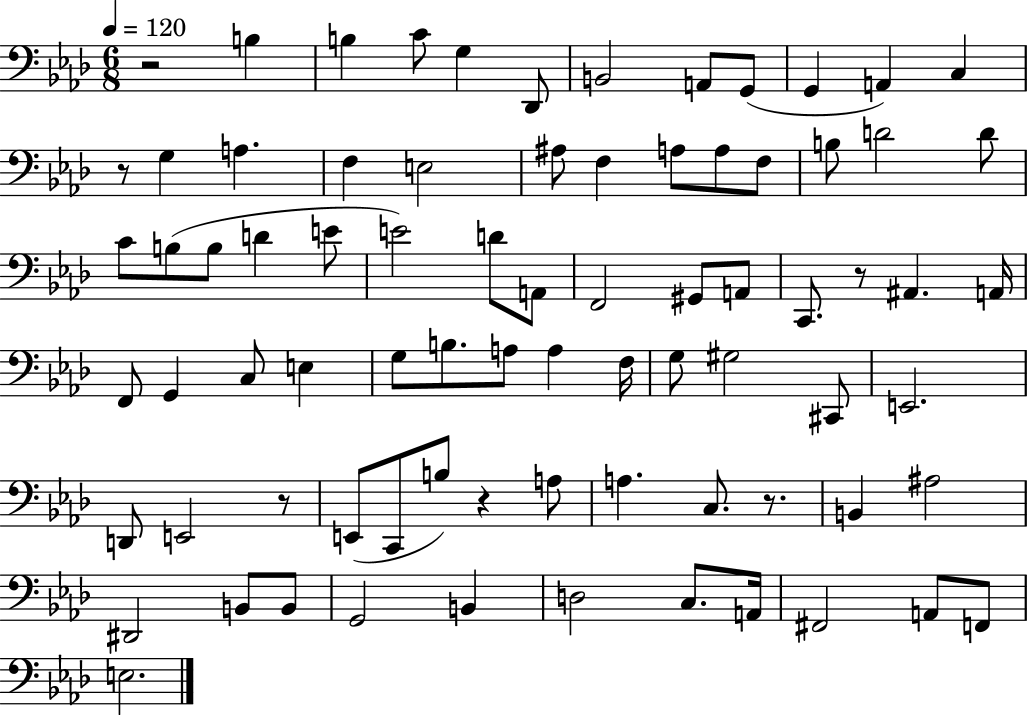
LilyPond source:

{
  \clef bass
  \numericTimeSignature
  \time 6/8
  \key aes \major
  \tempo 4 = 120
  r2 b4 | b4 c'8 g4 des,8 | b,2 a,8 g,8( | g,4 a,4) c4 | \break r8 g4 a4. | f4 e2 | ais8 f4 a8 a8 f8 | b8 d'2 d'8 | \break c'8 b8( b8 d'4 e'8 | e'2) d'8 a,8 | f,2 gis,8 a,8 | c,8. r8 ais,4. a,16 | \break f,8 g,4 c8 e4 | g8 b8. a8 a4 f16 | g8 gis2 cis,8 | e,2. | \break d,8 e,2 r8 | e,8( c,8 b8) r4 a8 | a4. c8. r8. | b,4 ais2 | \break dis,2 b,8 b,8 | g,2 b,4 | d2 c8. a,16 | fis,2 a,8 f,8 | \break e2. | \bar "|."
}